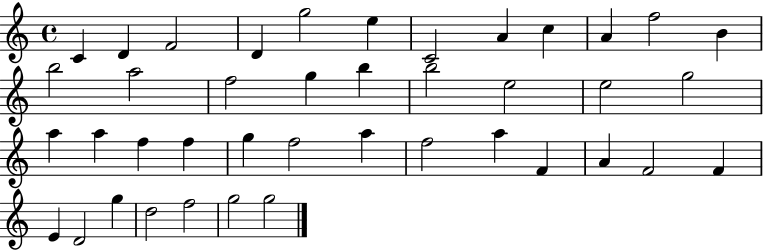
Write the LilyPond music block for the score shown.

{
  \clef treble
  \time 4/4
  \defaultTimeSignature
  \key c \major
  c'4 d'4 f'2 | d'4 g''2 e''4 | c'2 a'4 c''4 | a'4 f''2 b'4 | \break b''2 a''2 | f''2 g''4 b''4 | b''2 e''2 | e''2 g''2 | \break a''4 a''4 f''4 f''4 | g''4 f''2 a''4 | f''2 a''4 f'4 | a'4 f'2 f'4 | \break e'4 d'2 g''4 | d''2 f''2 | g''2 g''2 | \bar "|."
}